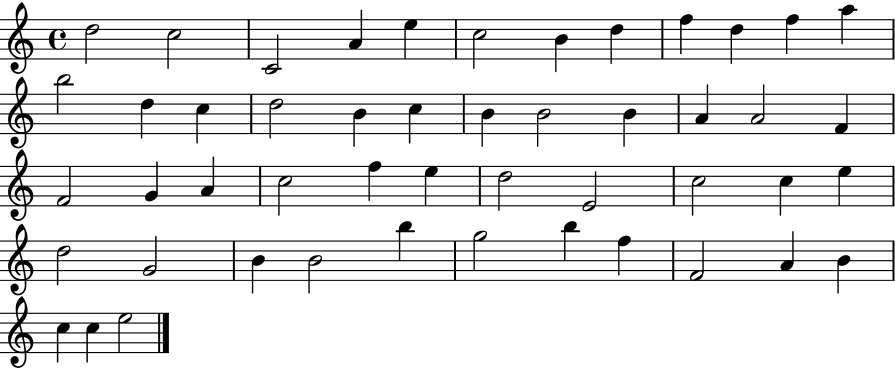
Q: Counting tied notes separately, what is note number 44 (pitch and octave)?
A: F4